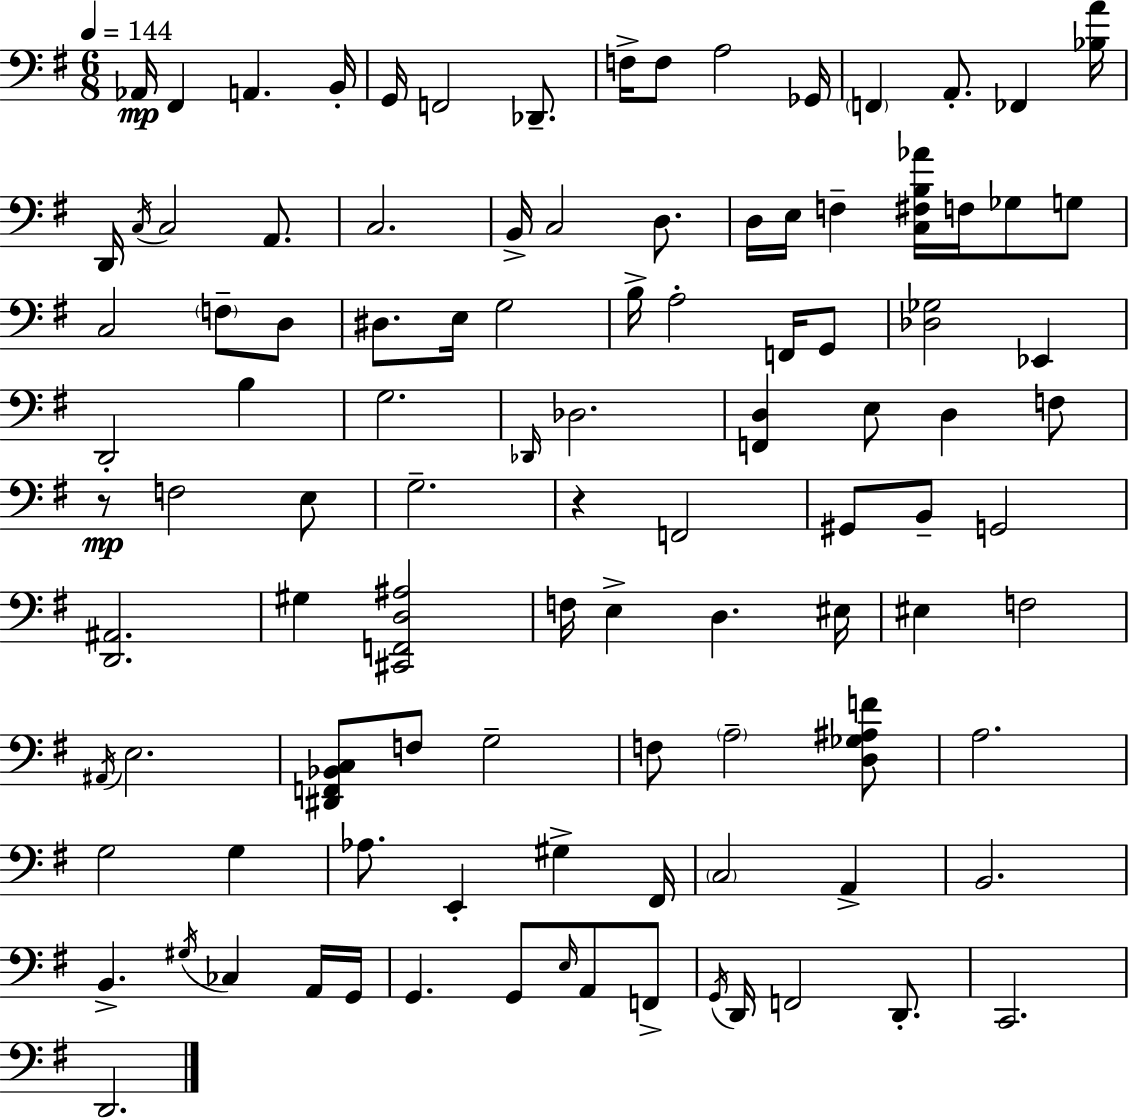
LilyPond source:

{
  \clef bass
  \numericTimeSignature
  \time 6/8
  \key g \major
  \tempo 4 = 144
  aes,16\mp fis,4 a,4. b,16-. | g,16 f,2 des,8.-- | f16-> f8 a2 ges,16 | \parenthesize f,4 a,8.-. fes,4 <bes a'>16 | \break d,16 \acciaccatura { c16 } c2 a,8. | c2. | b,16-> c2 d8. | d16 e16 f4-- <c fis b aes'>16 f16 ges8 g8 | \break c2 \parenthesize f8-- d8 | dis8. e16 g2 | b16-> a2-. f,16 g,8 | <des ges>2 ees,4 | \break d,2-. b4 | g2. | \grace { des,16 } des2. | <f, d>4 e8 d4 f8 | \break r8\mp f2 e8 | g2.-- | r4 f,2 | gis,8 b,8-- g,2 | \break <d, ais,>2. | gis4 <cis, f, d ais>2 | f16 e4-> d4. eis16 | eis4 f2 | \break \acciaccatura { ais,16 } e2. | <dis, f, bes, c>8 f8 g2-- | f8 \parenthesize a2-- <d ges ais f'>8 | a2. | \break g2 g4 | aes8. e,4-. gis4-> fis,16 | \parenthesize c2 a,4-> | b,2. | \break b,4.-> \acciaccatura { gis16 } ces4 a,16 g,16 | g,4. g,8 \grace { e16 } a,8 f,8-> | \acciaccatura { g,16 } d,16 f,2 d,8.-. | c,2. | \break d,2. | \bar "|."
}